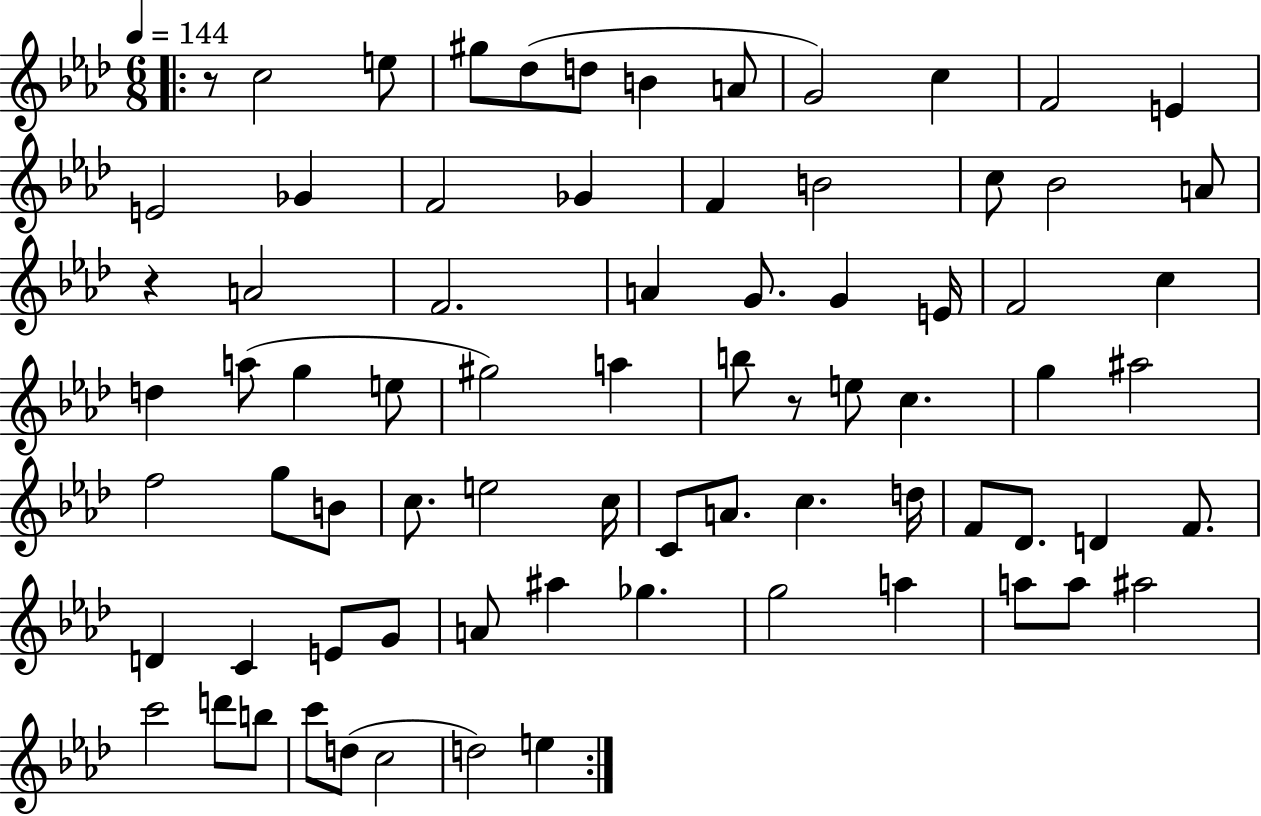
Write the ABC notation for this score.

X:1
T:
M:6/8
L:1/8
Q:1/4=144
K:Ab
|: z c4 =e | ^g (d =d =B2 =A | G4) c2 | F4 =E2 |
=E4 _G2 | F4 _G2 | F2 =B4 | c B4 =A |
z2 =A4 | F6 | =A2 G3/2 G2 =E/2 | F4 c2 |
=d2 (=a g2 =e | ^g4) =a2 | =b z =e c3 | g2 ^a4 |
f4 g =B | c3/2 =e4 c/2 | C =A3/2 c3 =d/2 | F D3/2 =D2 F3/2 |
=D2 C2 =E G | =A ^a2 _g3 | g4 =a2 | =a =a ^a4 |
c'4 =d' =b | c' (=d c4 | =d4) =e2 :|